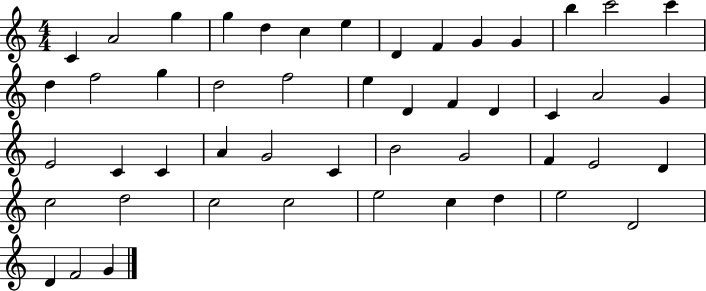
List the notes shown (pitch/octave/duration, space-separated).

C4/q A4/h G5/q G5/q D5/q C5/q E5/q D4/q F4/q G4/q G4/q B5/q C6/h C6/q D5/q F5/h G5/q D5/h F5/h E5/q D4/q F4/q D4/q C4/q A4/h G4/q E4/h C4/q C4/q A4/q G4/h C4/q B4/h G4/h F4/q E4/h D4/q C5/h D5/h C5/h C5/h E5/h C5/q D5/q E5/h D4/h D4/q F4/h G4/q